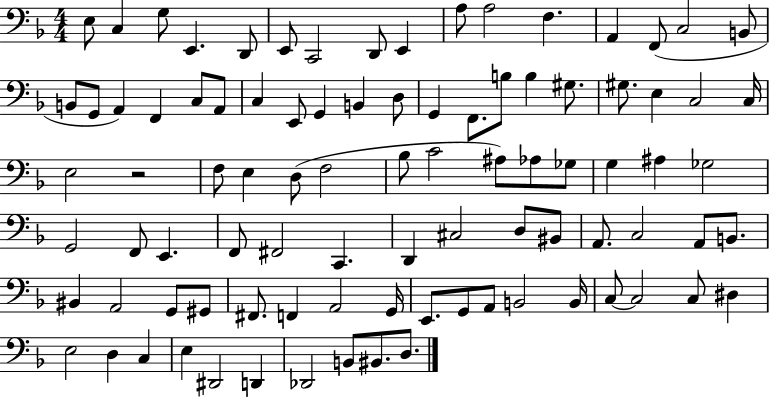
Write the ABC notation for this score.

X:1
T:
M:4/4
L:1/8
K:F clef=bass
E, C,2 G, E,,3 D,, | E,, C,,4 D,, E,,2 | A, A,4 F,3 | A,,2 (F,, C,4 =B,, |
=B,, G,, A,,2) F,,2 C, A,, | C,2 E,, G,,2 =B,,2 D, | G,,2 F,,3/2 =B, =B,2 ^G,3/2 | ^G,3/2 E,2 C,4 C,/2 |
E,4 z4 | F, E,2 (D, F,4 | B, C4 ^A,) _A, _G, | G,2 ^A,2 _G,4 |
G,,4 F,, E,,3 | F,, ^F,,4 C,,3 | D,,2 ^C,4 D, ^B,, | A,,3/2 C,4 A,, =B,,3/2 |
^B,,2 A,,4 G,, ^G,, | ^F,,3/2 =F,,2 A,,4 G,,/2 | E,,3/2 G,, A,, =B,,4 =B,,/2 | C,- C,4 C, ^D,2 |
E,4 D,2 C,2 | E,2 ^D,,4 =D,,2 | _D,,4 =B,, ^B,,3/2 =D,3/2 |]